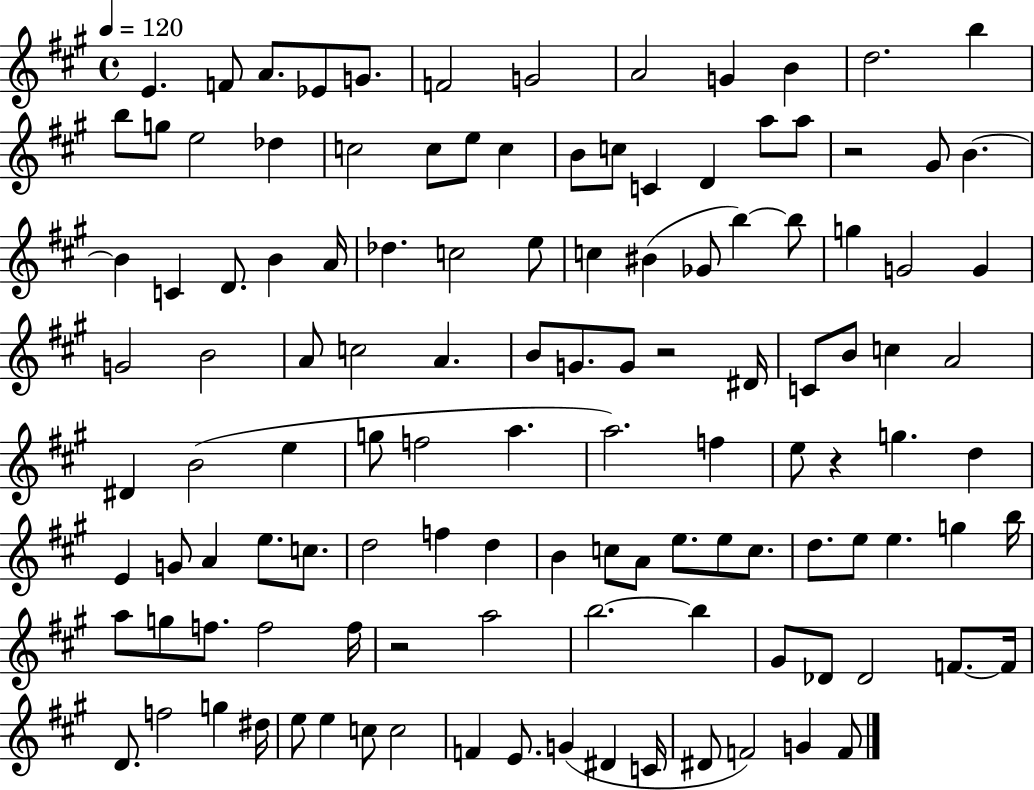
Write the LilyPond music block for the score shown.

{
  \clef treble
  \time 4/4
  \defaultTimeSignature
  \key a \major
  \tempo 4 = 120
  e'4. f'8 a'8. ees'8 g'8. | f'2 g'2 | a'2 g'4 b'4 | d''2. b''4 | \break b''8 g''8 e''2 des''4 | c''2 c''8 e''8 c''4 | b'8 c''8 c'4 d'4 a''8 a''8 | r2 gis'8 b'4.~ | \break b'4 c'4 d'8. b'4 a'16 | des''4. c''2 e''8 | c''4 bis'4( ges'8 b''4~) b''8 | g''4 g'2 g'4 | \break g'2 b'2 | a'8 c''2 a'4. | b'8 g'8. g'8 r2 dis'16 | c'8 b'8 c''4 a'2 | \break dis'4 b'2( e''4 | g''8 f''2 a''4. | a''2.) f''4 | e''8 r4 g''4. d''4 | \break e'4 g'8 a'4 e''8. c''8. | d''2 f''4 d''4 | b'4 c''8 a'8 e''8. e''8 c''8. | d''8. e''8 e''4. g''4 b''16 | \break a''8 g''8 f''8. f''2 f''16 | r2 a''2 | b''2.~ b''4 | gis'8 des'8 des'2 f'8.~ f'16 | \break d'8. f''2 g''4 dis''16 | e''8 e''4 c''8 c''2 | f'4 e'8. g'4( dis'4 c'16 | dis'8 f'2) g'4 f'8 | \break \bar "|."
}